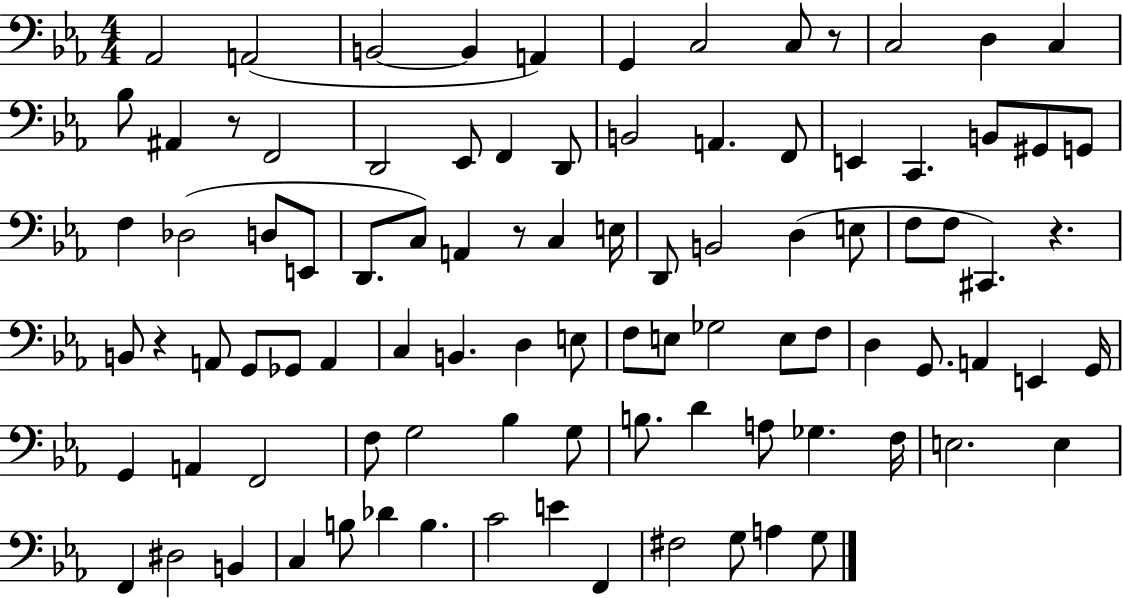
Ab2/h A2/h B2/h B2/q A2/q G2/q C3/h C3/e R/e C3/h D3/q C3/q Bb3/e A#2/q R/e F2/h D2/h Eb2/e F2/q D2/e B2/h A2/q. F2/e E2/q C2/q. B2/e G#2/e G2/e F3/q Db3/h D3/e E2/e D2/e. C3/e A2/q R/e C3/q E3/s D2/e B2/h D3/q E3/e F3/e F3/e C#2/q. R/q. B2/e R/q A2/e G2/e Gb2/e A2/q C3/q B2/q. D3/q E3/e F3/e E3/e Gb3/h E3/e F3/e D3/q G2/e. A2/q E2/q G2/s G2/q A2/q F2/h F3/e G3/h Bb3/q G3/e B3/e. D4/q A3/e Gb3/q. F3/s E3/h. E3/q F2/q D#3/h B2/q C3/q B3/e Db4/q B3/q. C4/h E4/q F2/q F#3/h G3/e A3/q G3/e